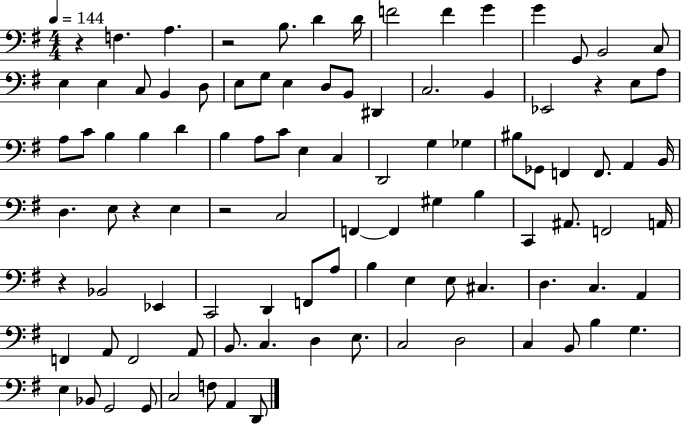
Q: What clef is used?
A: bass